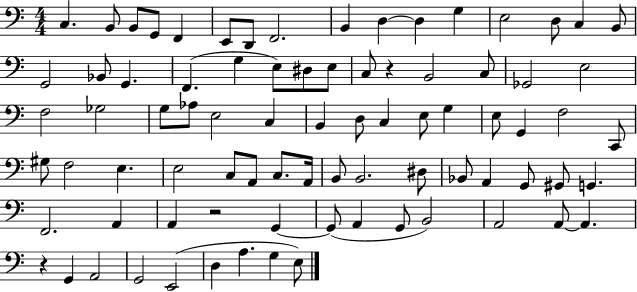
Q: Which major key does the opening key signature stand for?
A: C major